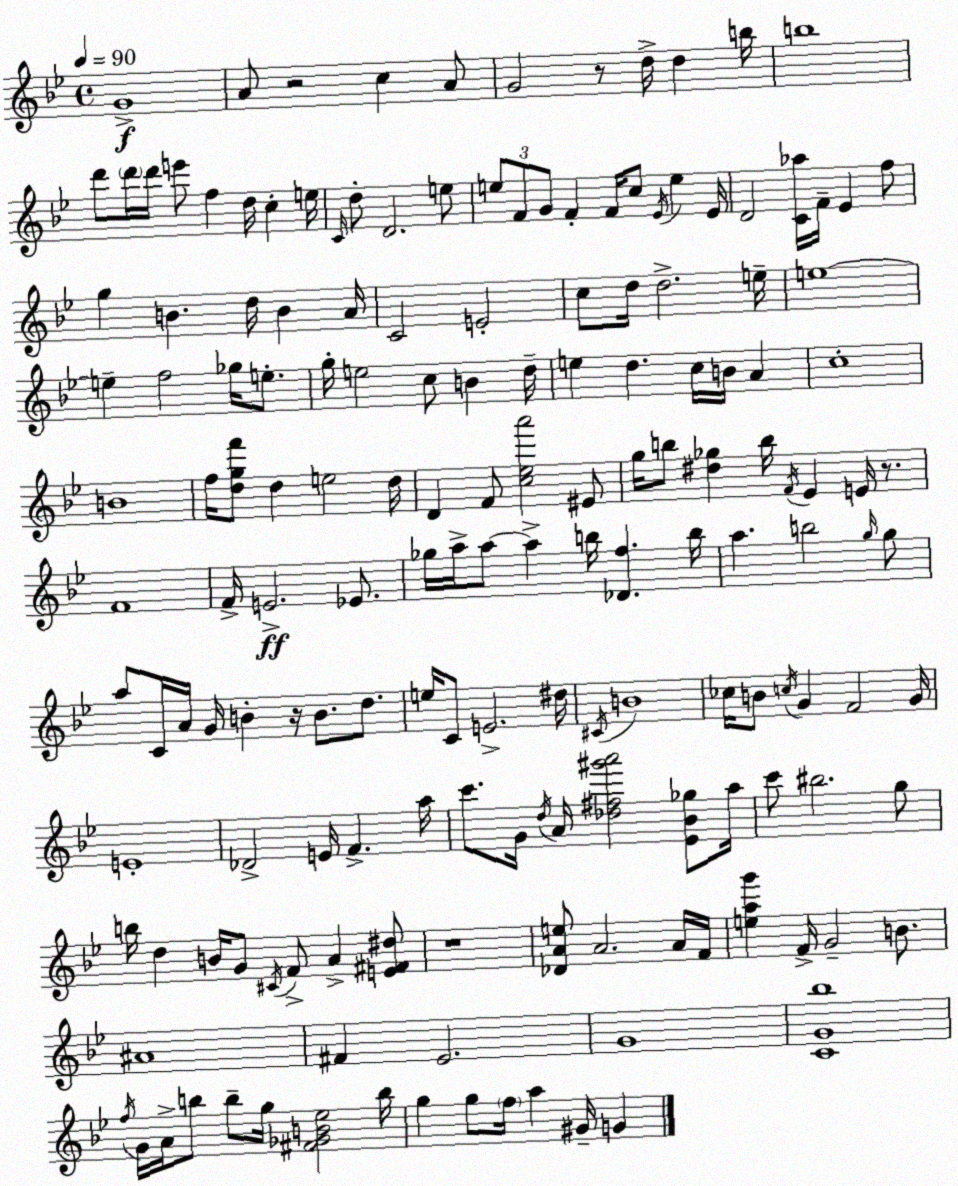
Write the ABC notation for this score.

X:1
T:
M:C
L:1/8
Q:1/4=90
K:Gm
!f!!accent!G8 | A z4 c2 A | G4 z !accent!d/2 d2 =b/2 | =b8 |
d' d'/2 d'/2 =e' f2 d/2 .c2 =e/2 | {C/2} .d D6 =e | (3=e F G .F2 F/2 c {/_E/2} =e2 _E/2 | D4 [C_a]/2 !tenuto!F/2 E2 f |
g2 =B3 d/2 =B2 A/2 | C4 .=E4 | c d/2 !accent!d6 !tenuto!=e/2 | =e8- |
!tenuto!=e2 f4 _g/2 .=e3/2 | .g/2 =e4 c =B2 !tenuto!d/2 | =e2 d3 c/2 =B/2 A2 | .c8 |
=B8 | f/2 [dgf'] d2 =e4 d/2 | D2 F [cea']4 ^E | g/2 =b [^d_g]2 =b/2 {/F/2} E2 =E/2 z3/2 |
F8 | !accent!F/2 !ff!!accent!=E6 _E3/2 | _g/2 !accent!a/2 a- !accent!a2 =b/2 [_Df]3 =b/2 | a3 =b4 {g/2} g |
a C/2 A/2 G/2 .=B2 z/2 =B3/2 d3/2 | =e/2 C !accent!=E6 ^d/2 | {/^C/2} =B8 | _c/2 =B {/=c/2} G2 F4 G/2 |
.=E8 | !accent!_D4 =E/2 !accent!F3 a/2 | c'3/2 G/2 {/d/2} A/2 [_d^f^g'a']4 [EB_g] a/2 | c' ^b6 g |
=b/2 d2 =B/2 G {/^C/2} !accent!F !accent!A2 [=E^F^d] | z8 | [_DA=e] A6 A/2 F/2 | [=eag']2 !accent!F/2 !tenuto!G4 =B3/2 |
^A8 | ^F2 E6 | G8 | [CGb]8 |
{/f/2} G/2 !accent!A/2 =b !tenuto!=b g/2 [^F_G=Be]4 =b/2 | g2 g f/2 a2 !tenuto!^G/2 =G2 |]